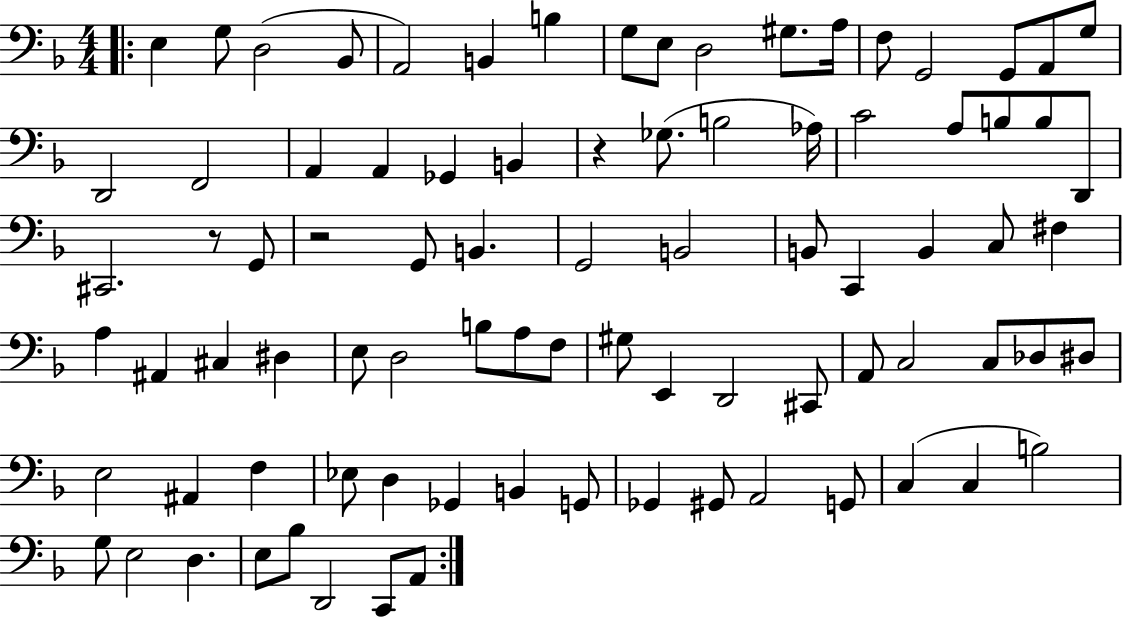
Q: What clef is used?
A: bass